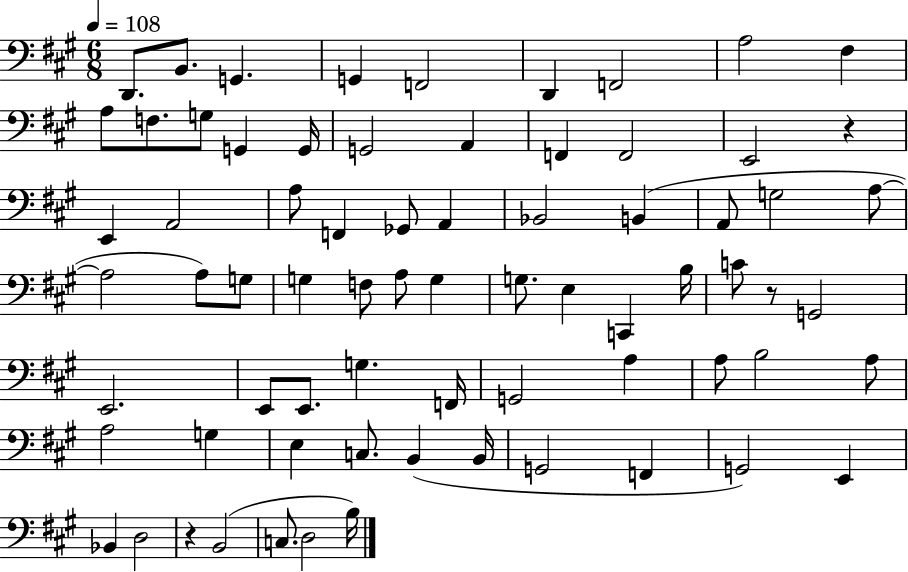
D2/e. B2/e. G2/q. G2/q F2/h D2/q F2/h A3/h F#3/q A3/e F3/e. G3/e G2/q G2/s G2/h A2/q F2/q F2/h E2/h R/q E2/q A2/h A3/e F2/q Gb2/e A2/q Bb2/h B2/q A2/e G3/h A3/e A3/h A3/e G3/e G3/q F3/e A3/e G3/q G3/e. E3/q C2/q B3/s C4/e R/e G2/h E2/h. E2/e E2/e. G3/q. F2/s G2/h A3/q A3/e B3/h A3/e A3/h G3/q E3/q C3/e. B2/q B2/s G2/h F2/q G2/h E2/q Bb2/q D3/h R/q B2/h C3/e. D3/h B3/s